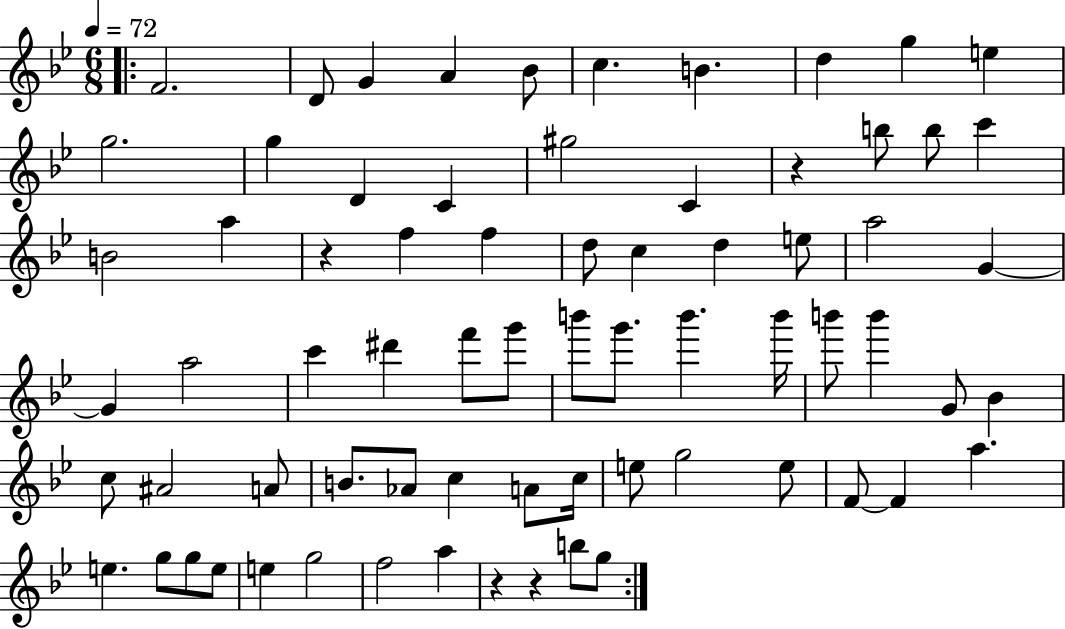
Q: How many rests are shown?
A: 4